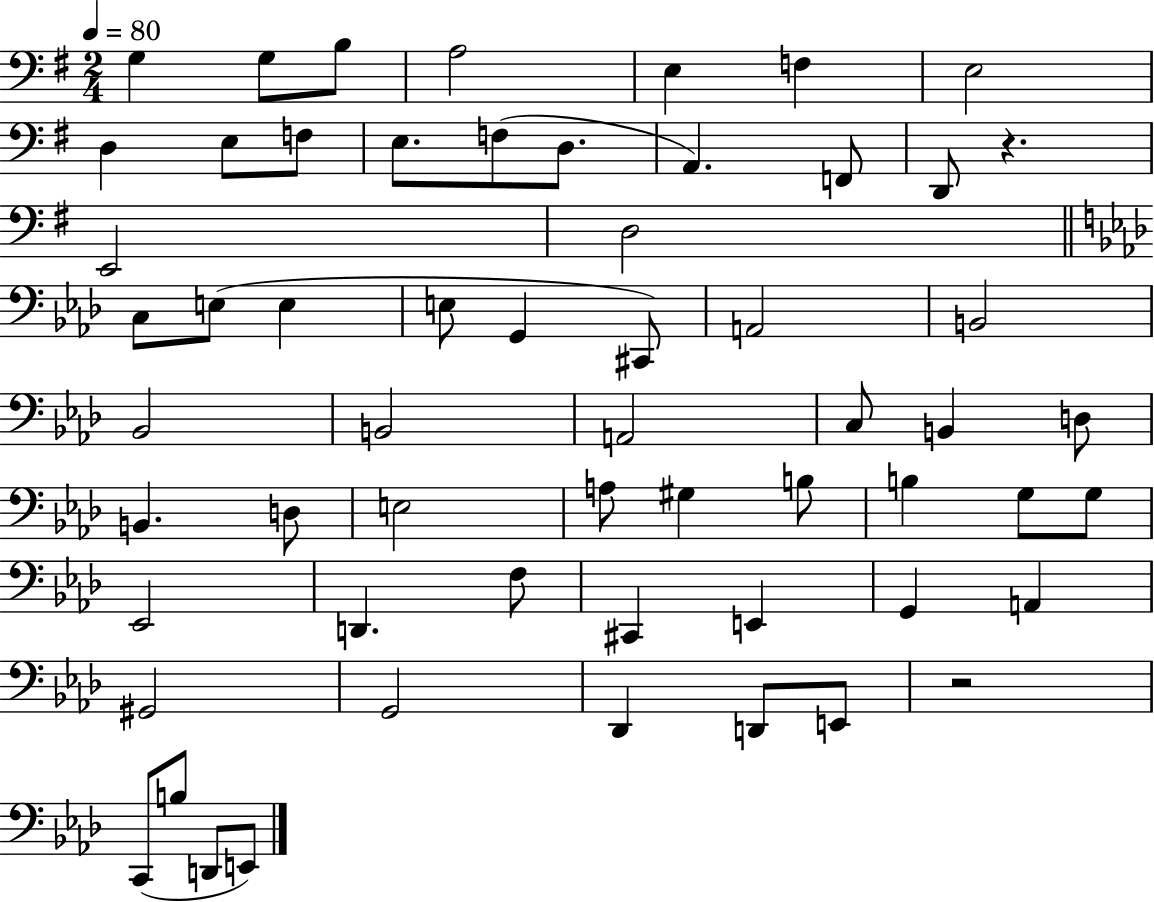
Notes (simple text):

G3/q G3/e B3/e A3/h E3/q F3/q E3/h D3/q E3/e F3/e E3/e. F3/e D3/e. A2/q. F2/e D2/e R/q. E2/h D3/h C3/e E3/e E3/q E3/e G2/q C#2/e A2/h B2/h Bb2/h B2/h A2/h C3/e B2/q D3/e B2/q. D3/e E3/h A3/e G#3/q B3/e B3/q G3/e G3/e Eb2/h D2/q. F3/e C#2/q E2/q G2/q A2/q G#2/h G2/h Db2/q D2/e E2/e R/h C2/e B3/e D2/e E2/e